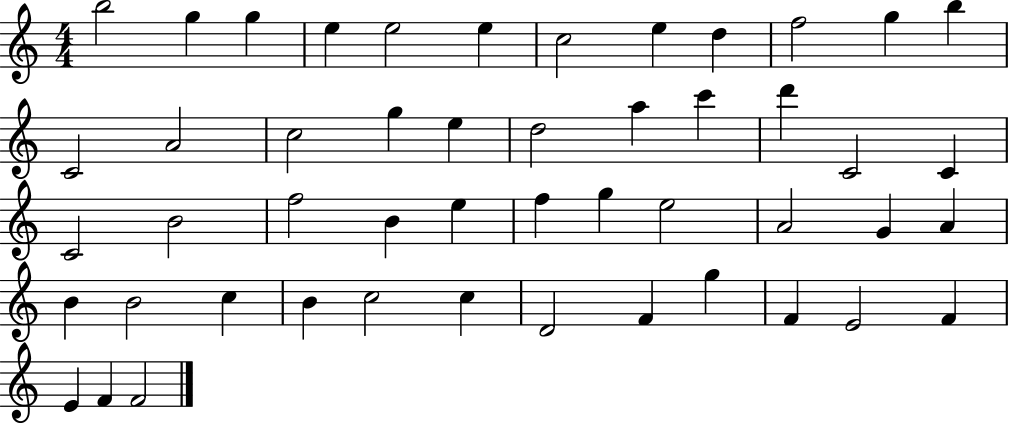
{
  \clef treble
  \numericTimeSignature
  \time 4/4
  \key c \major
  b''2 g''4 g''4 | e''4 e''2 e''4 | c''2 e''4 d''4 | f''2 g''4 b''4 | \break c'2 a'2 | c''2 g''4 e''4 | d''2 a''4 c'''4 | d'''4 c'2 c'4 | \break c'2 b'2 | f''2 b'4 e''4 | f''4 g''4 e''2 | a'2 g'4 a'4 | \break b'4 b'2 c''4 | b'4 c''2 c''4 | d'2 f'4 g''4 | f'4 e'2 f'4 | \break e'4 f'4 f'2 | \bar "|."
}